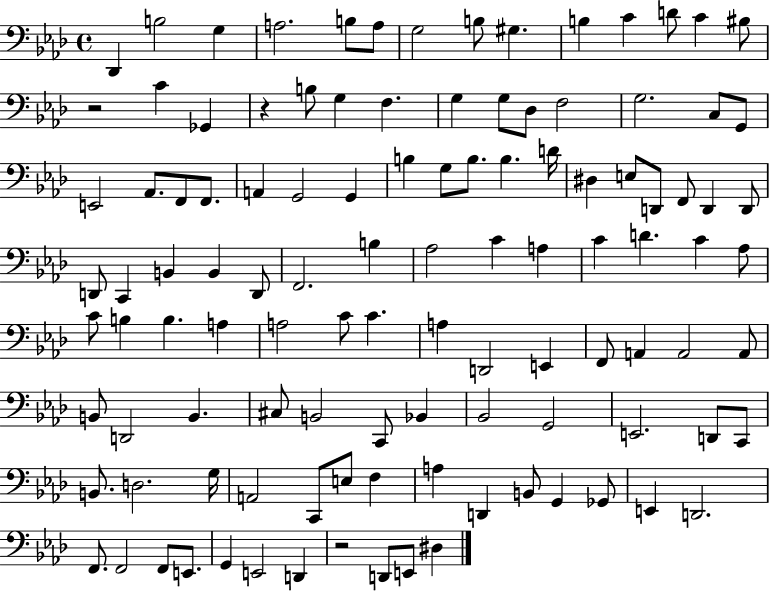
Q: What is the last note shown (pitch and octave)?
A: D#3